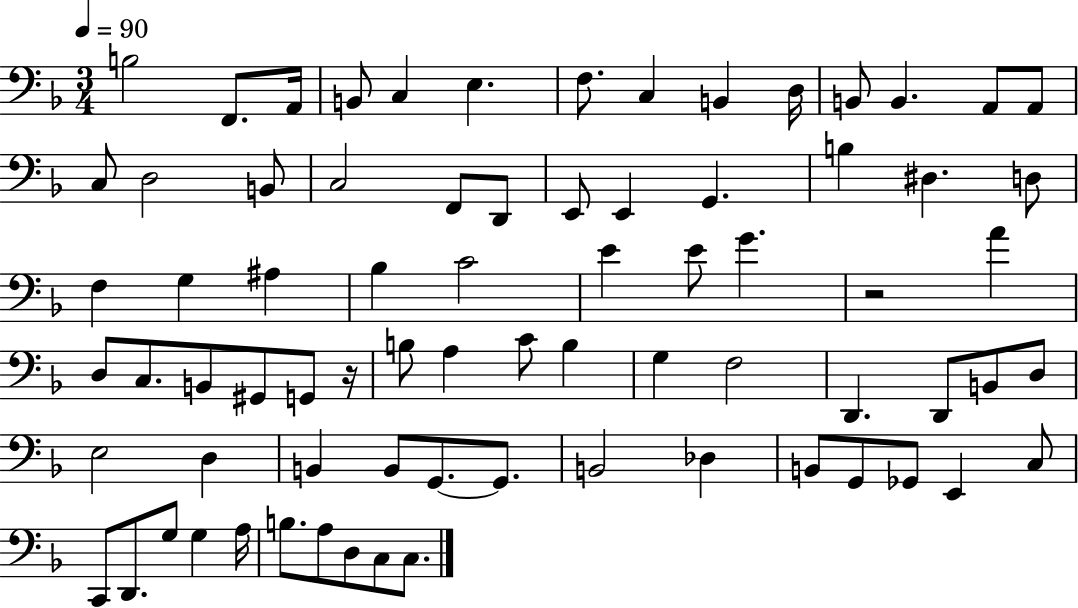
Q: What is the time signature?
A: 3/4